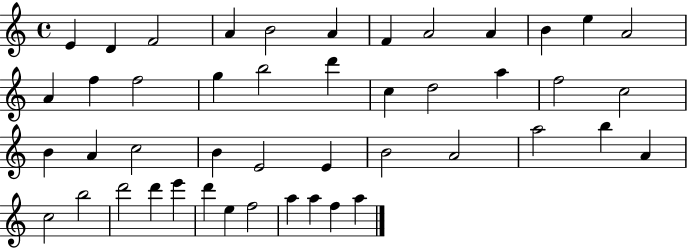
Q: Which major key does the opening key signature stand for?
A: C major